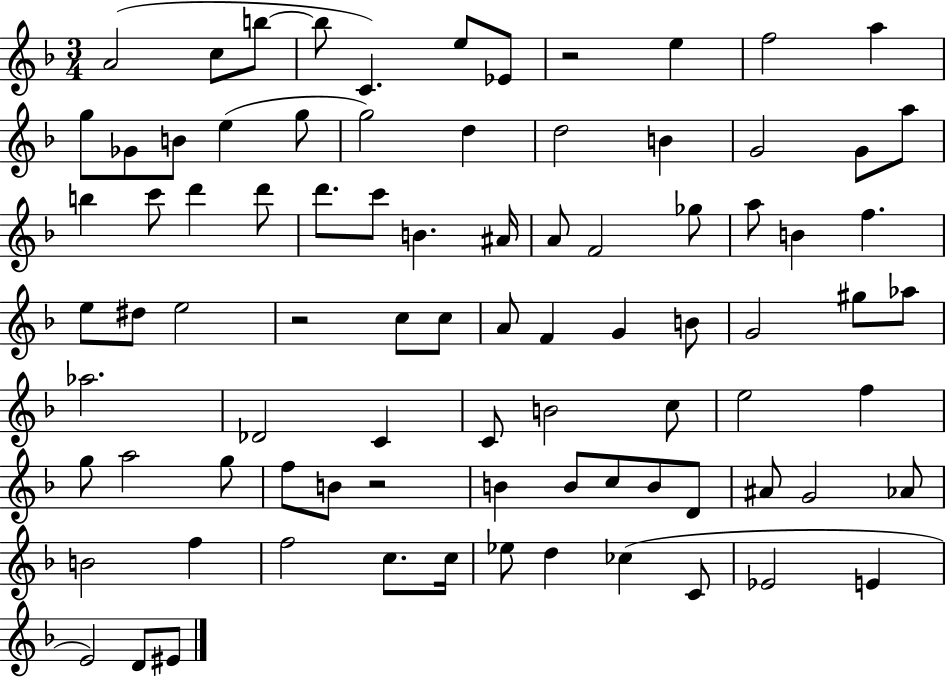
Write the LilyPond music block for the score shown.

{
  \clef treble
  \numericTimeSignature
  \time 3/4
  \key f \major
  a'2( c''8 b''8~ | b''8 c'4.) e''8 ees'8 | r2 e''4 | f''2 a''4 | \break g''8 ges'8 b'8 e''4( g''8 | g''2) d''4 | d''2 b'4 | g'2 g'8 a''8 | \break b''4 c'''8 d'''4 d'''8 | d'''8. c'''8 b'4. ais'16 | a'8 f'2 ges''8 | a''8 b'4 f''4. | \break e''8 dis''8 e''2 | r2 c''8 c''8 | a'8 f'4 g'4 b'8 | g'2 gis''8 aes''8 | \break aes''2. | des'2 c'4 | c'8 b'2 c''8 | e''2 f''4 | \break g''8 a''2 g''8 | f''8 b'8 r2 | b'4 b'8 c''8 b'8 d'8 | ais'8 g'2 aes'8 | \break b'2 f''4 | f''2 c''8. c''16 | ees''8 d''4 ces''4( c'8 | ees'2 e'4 | \break e'2) d'8 eis'8 | \bar "|."
}